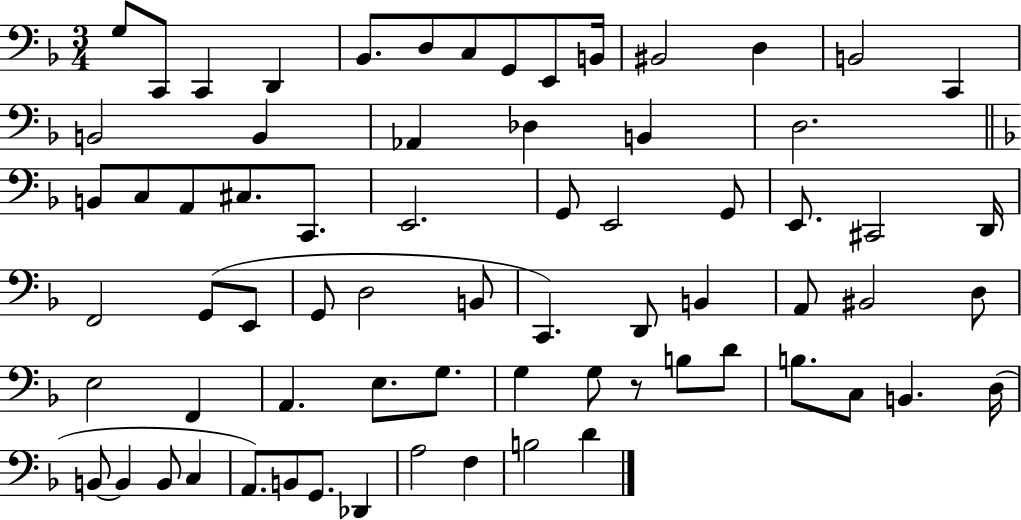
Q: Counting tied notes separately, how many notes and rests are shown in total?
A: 70